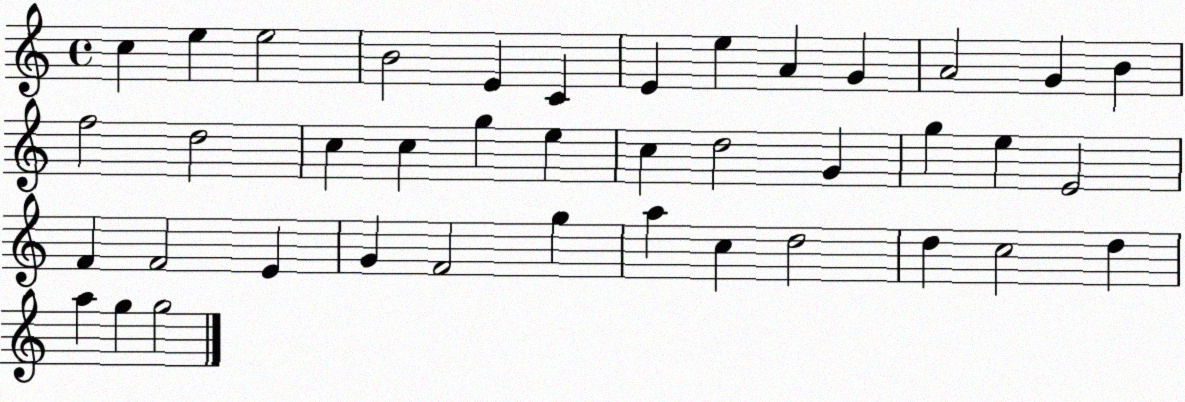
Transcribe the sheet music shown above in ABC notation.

X:1
T:
M:C
L:1/8
K:C
c2 e2 e4 | B4 E2 C2 | E2 e2 A2 G2 | A4 G2 B2 |
f4 d4 | c2 c2 g2 e2 | c2 d4 G2 | g2 e2 E4 |
F2 F4 E2 | G2 F4 g2 | a2 c2 d4 | d2 c4 d2 |
a2 g2 g4 |]